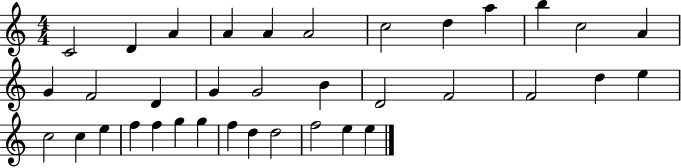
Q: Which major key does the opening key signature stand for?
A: C major